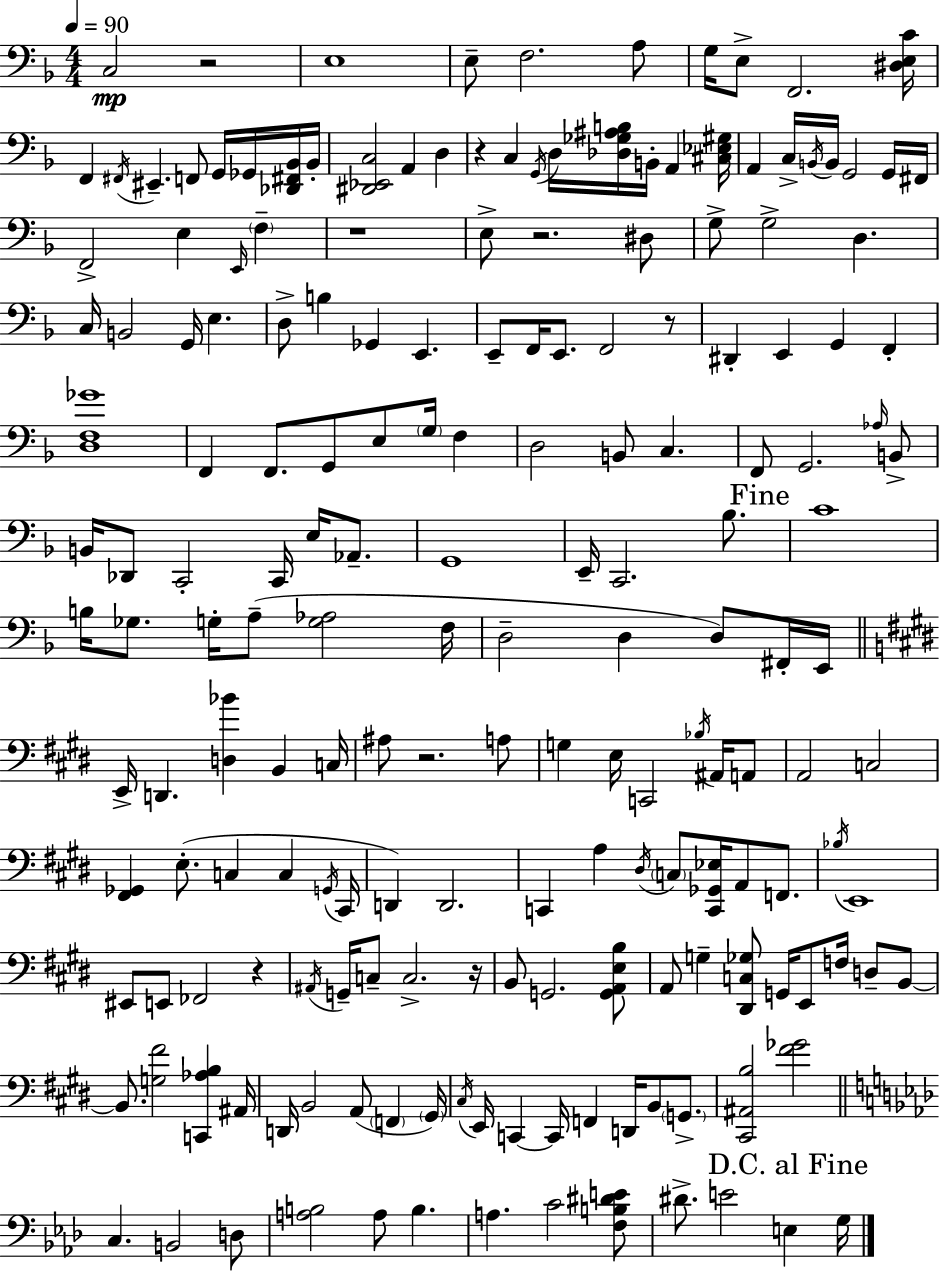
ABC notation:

X:1
T:
M:4/4
L:1/8
Q:1/4=90
K:Dm clef=bass
!mp!C,4 z4 | E,8 | !tenuto!E, F,6 A, | G,/2 !accent!E, F,,6 [^D,E,C]/2 |
F,,2 {/^F,,/2} !tenuto!^E,,3 =F,, G,,/2 _G,,/2 [_D,,^F,,B,,]/2 .B,,/2 | [^D,,_E,,C,]4 A,,2 =D,2 | z2 C,2 {/G,,/2} D,/2 [_D,_G,^A,=B,]/2 .=B,,/2 =A,,2 [^C,_E,^G,]/2 | A,,2 !accent!C,/2 {/=B,,/2} =B,,/2 G,,4 G,,/2 ^F,,/2 |
!accent!F,,4 E,2 {E,,/2} !tenuto!F,2 | z8 | !accent!E, z6 ^D, | !accent!G, !accent!G,4 D,3 |
C,/2 =B,,4 G,,/2 E,3 | !accent!D, =B,2 _G,,2 E,,3 | !tenuto!E,, F,,/2 E,,3/2 F,,4 z | .^D,,2 E,,2 G,,2 .F,,2 |
[D,F,_G]8 | F,,2 F,,3/2 G,, E, G,/2 F,2 | D,4 =B,, C,3 | F,, G,,6 {_A,/2} !accent!=B,, |
=B,,/2 _D,, .C,,4 C,,/2 E,/2 !tenuto!_A,,3/2 | G,,8 | !tenuto!E,,/2 C,,6 B,3/2 "^Fine"| C8 |
=B,/2 _G,3/2 .=G,/2 (!tenuto!A, [=G,_A,]4 F,/2 | !tenuto!D,4 D,2 D,) .^F,,/2 E,,/2 ||
K:E clef=bass
!accent!E,,/2 =D,,3 [=D,_B]2 =B,,2 =C,/2 | ^A, z6 =A, | =G,2 E,/2 =C,,4 {/_B,/2} ^A,,/2 =A,, | A,,4 =C,4 |
[F,,_G,,]2 (.E,3/2 =C,2 =C,2 {/=G,,/2} ^C,,/2 | =D,,2) =D,,6 | =C,,2 A,2 {/D,/2} =C, [=C,,_G,,_E,]/2 A,, =F,,3/2 | {/_B,/2} E,,8 |
^E,, =E,, _F,,4 z2 | {/^A,,/2} !tenuto!=G,,/2 !tenuto!=C, !accent!=C,6 z/2 | B,, =G,,6 [=G,,A,,E,B,] | A,, !tenuto!=G,2 [D,,=C,_G,] =G,,/2 E,, =F,/2 !tenuto!=D, B,,- |
B,,3/2 [=G,F]4 [=C,,_A,B,]2 ^A,,/2 | =D,,/2 B,,4 (A,, =F,,2 G,,/2) | {/C,/2} E,,/2 =C,,2- =C,,/2 =F,,2 =D,,/2 B,, !accent!=G,,3/2 | [C,,^A,,B,]4 [F_G]4 ||
K:Ab clef=bass
C,3 =B,,4 =D, | [=A,=B,]4 =A, =B,3 | =A,3 C4 [F,=B,^D=E] | !accent!^D3/2 =E4 =E,2 G,/2 "^D.C. al Fine"|]